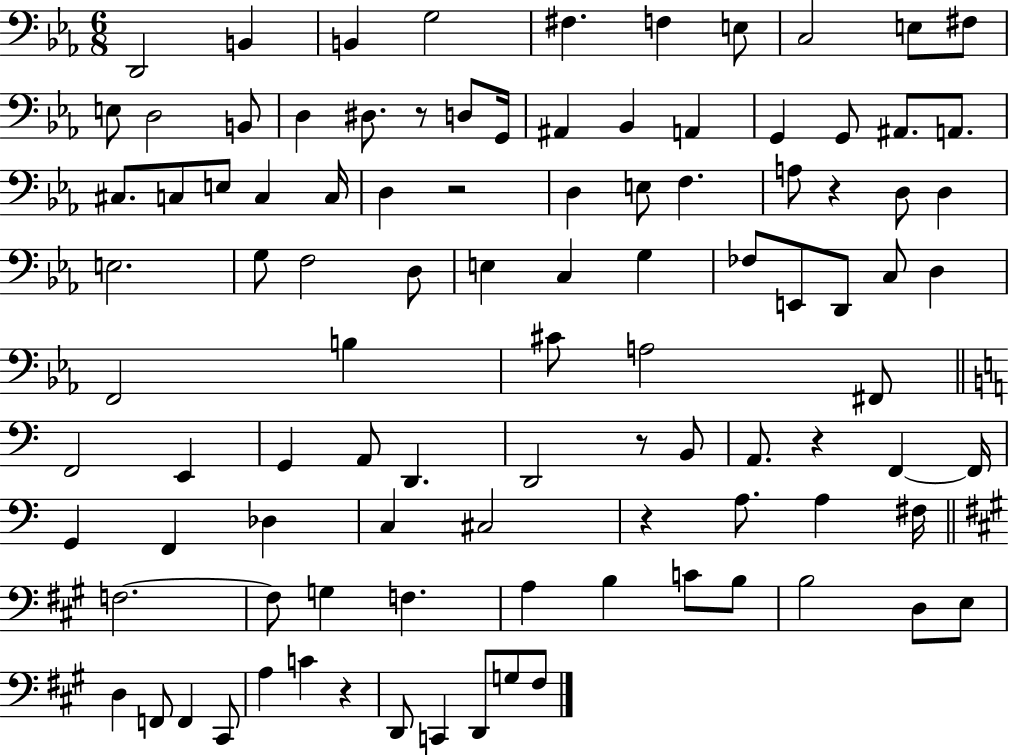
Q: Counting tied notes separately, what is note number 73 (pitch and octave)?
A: F3